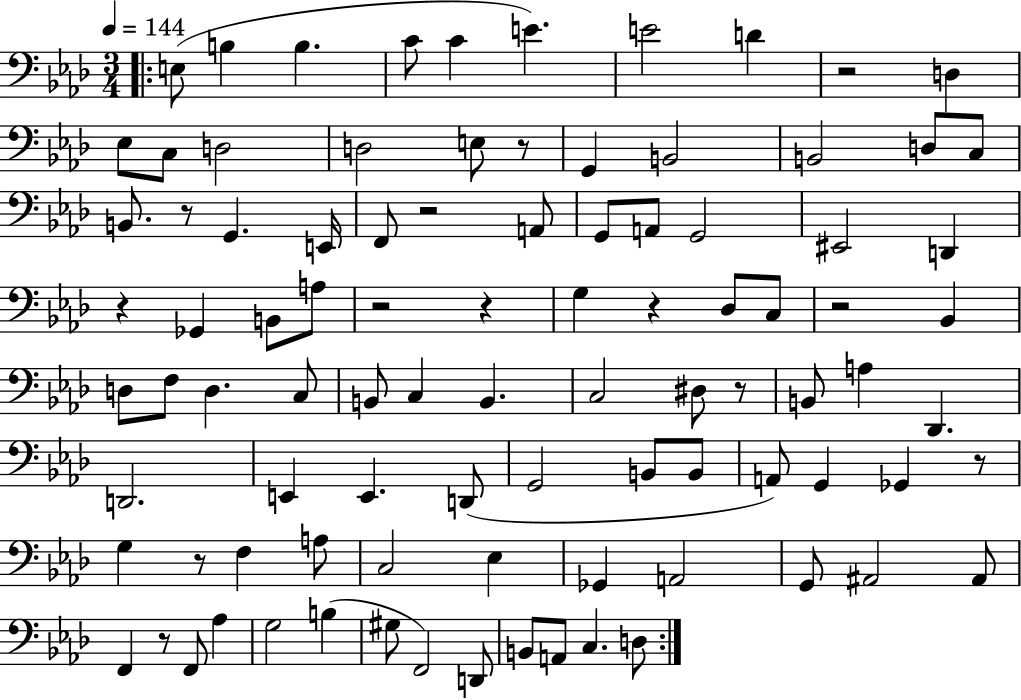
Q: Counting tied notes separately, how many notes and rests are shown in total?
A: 93